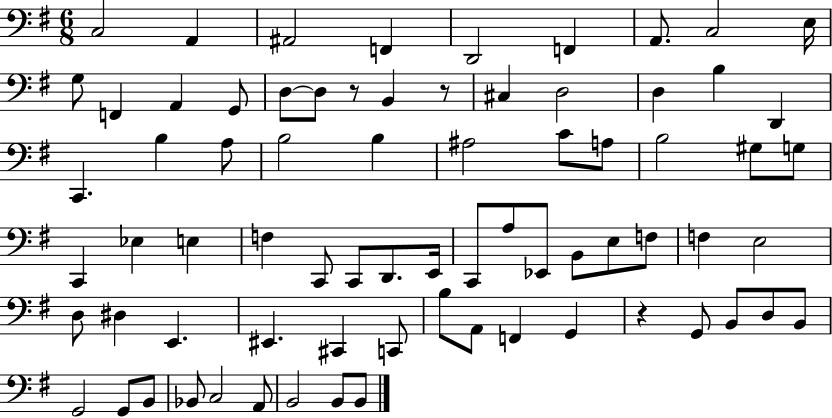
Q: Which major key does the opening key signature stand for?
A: G major